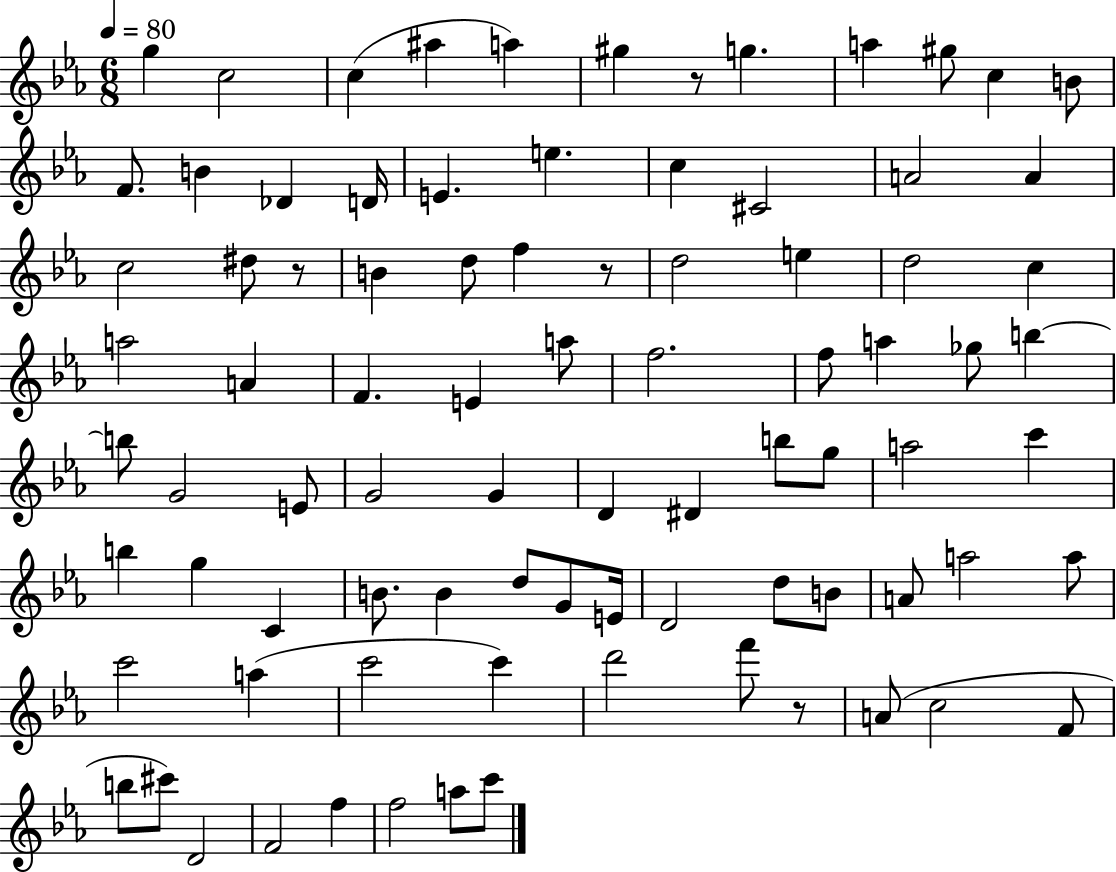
X:1
T:
M:6/8
L:1/8
Q:1/4=80
K:Eb
g2 c4 | (c2 ^a2 =a2) | ^g2 z =g3 | =a2 ^g c2 =B |
F3/2 =B2 _D2 =D/2 | =E3 =e3 | c2 ^C4 | =A4 =A2 |
c4 ^d z | =B2 d f2 z | d4 =e2 | d4 c2 |
=a4 =A2 | F3 =E2 =a | f6 | f =a2 _g =b2- |
=b G4 =E | G4 G2 | D2 ^D2 =b g | =a4 c'2 |
=b2 g2 C2 | =B3/2 =B2 d G =E/2 | D4 d =B | =A =a4 =a |
c'4 (=a2 | c'4 c'2) | d'4 f' z | (=A c4 F |
=b ^c') D4 | F4 f2 | f4 =a c' |]